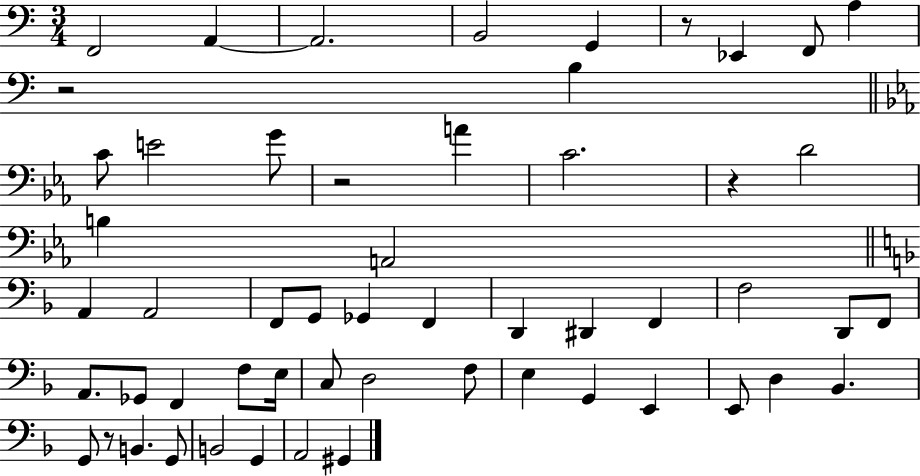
X:1
T:
M:3/4
L:1/8
K:C clef=bass
F,,4 A,,2- | A,,6 | B,,4 G,,2 | z _E,,2 F,, A,2 |
z4 B,2 ||
K:Cm clef=bass
C =E4 G | z4 =A2 | C6 | z2 D4 |
=B,2 =A,,4 ||
K:Dm clef=bass
A,,2 A,,4 | F,, G,, _G,,2 F,,2 | D,,2 ^D,,2 F,,2 | F,4 D,, F,, |
A,,3/2 _G,, F,,2 F, E,/2 | C, D,4 F, | E,2 G,,2 E,,2 | E,, D,2 B,,3 |
G,, z =B,,3 G,, | =B,,4 G,,2 | A,,4 ^G,,2 |]